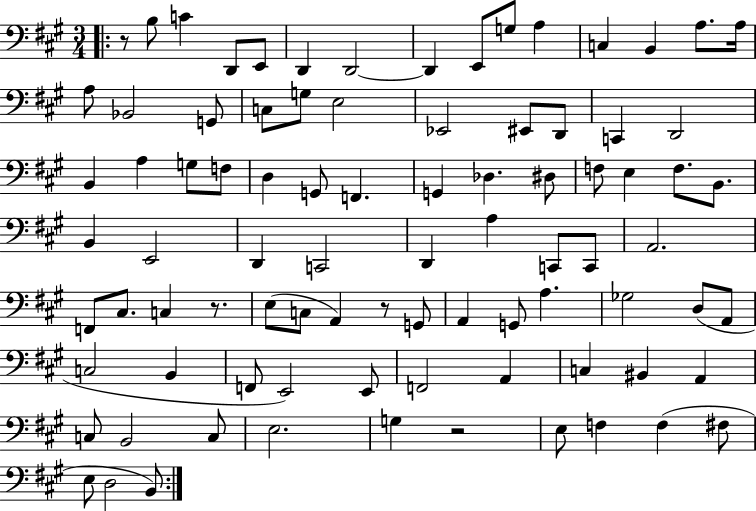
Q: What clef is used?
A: bass